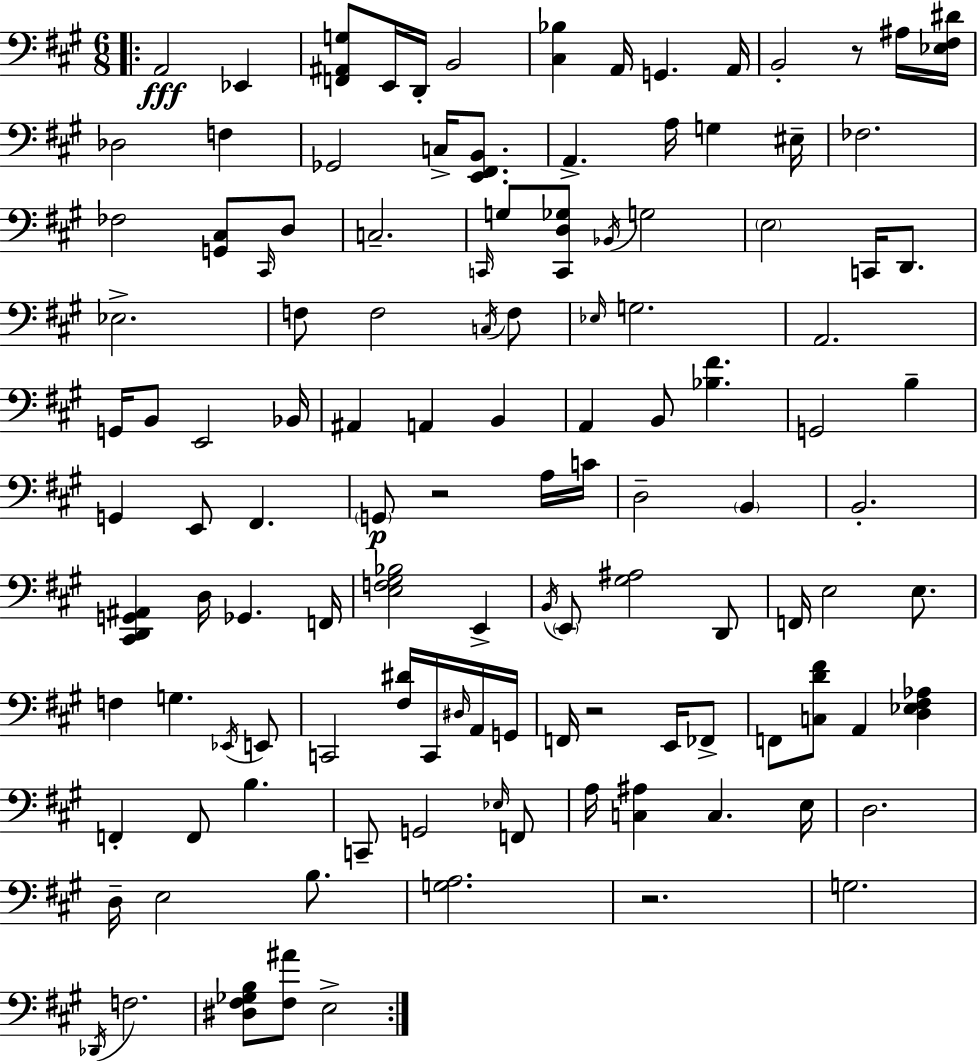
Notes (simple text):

A2/h Eb2/q [F2,A#2,G3]/e E2/s D2/s B2/h [C#3,Bb3]/q A2/s G2/q. A2/s B2/h R/e A#3/s [Eb3,F#3,D#4]/s Db3/h F3/q Gb2/h C3/s [E2,F#2,B2]/e. A2/q. A3/s G3/q E#3/s Fb3/h. Fb3/h [G2,C#3]/e {C#2/s} D3/e C3/h. {C2/s} G3/e [C2,D3,Gb3]/e {Bb2/s} G3/h E3/h C2/s D2/e. Eb3/h. F3/e F3/h {C3/s} F3/e {Eb3/s} G3/h. A2/h. G2/s B2/e E2/h Bb2/s A#2/q A2/q B2/q A2/q B2/e [Bb3,F#4]/q. G2/h B3/q G2/q E2/e F#2/q. G2/e R/h A3/s C4/s D3/h B2/q B2/h. [C#2,D2,G2,A#2]/q D3/s Gb2/q. F2/s [E3,F3,G#3,Bb3]/h E2/q {B2/s} E2/e [G#3,A#3]/h D2/e F2/s E3/h E3/e. F3/q G3/q. {Eb2/s} E2/e C2/h [F#3,D#4]/s C2/s {D#3/s} A2/s G2/s F2/s R/h E2/s Fb2/e F2/e [C3,D4,F#4]/e A2/q [D3,Eb3,F#3,Ab3]/q F2/q F2/e B3/q. C2/e G2/h {Eb3/s} F2/e A3/s [C3,A#3]/q C3/q. E3/s D3/h. D3/s E3/h B3/e. [G3,A3]/h. R/h. G3/h. {Db2/s} F3/h. [D#3,F#3,Gb3,B3]/e [F#3,A#4]/e E3/h